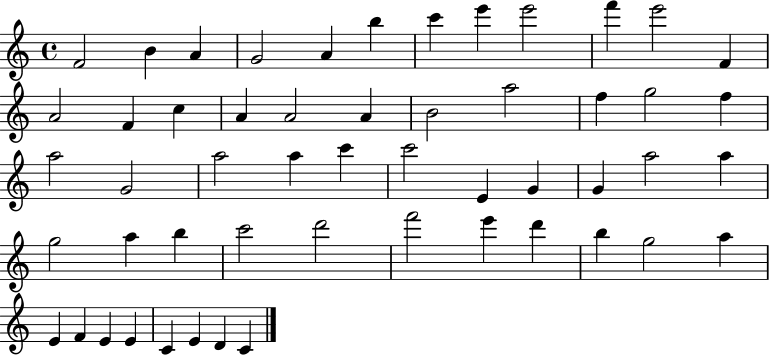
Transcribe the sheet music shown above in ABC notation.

X:1
T:
M:C
L:1/8
K:C
F4 B2 A2 | G4 A2 b2 | c'2 e'2 e'4 | f'2 e'4 F2 |
A4 F2 c2 | A2 A4 A2 | B4 a4 | f2 g4 f2 |
a4 G4 | a4 a2 c'2 | c'4 E2 G2 | G2 a4 a2 |
g4 a2 b2 | c'4 d'4 | f'4 e'2 d'2 | b2 g4 a2 |
E2 F2 E2 E2 | C2 E2 D2 C2 |]